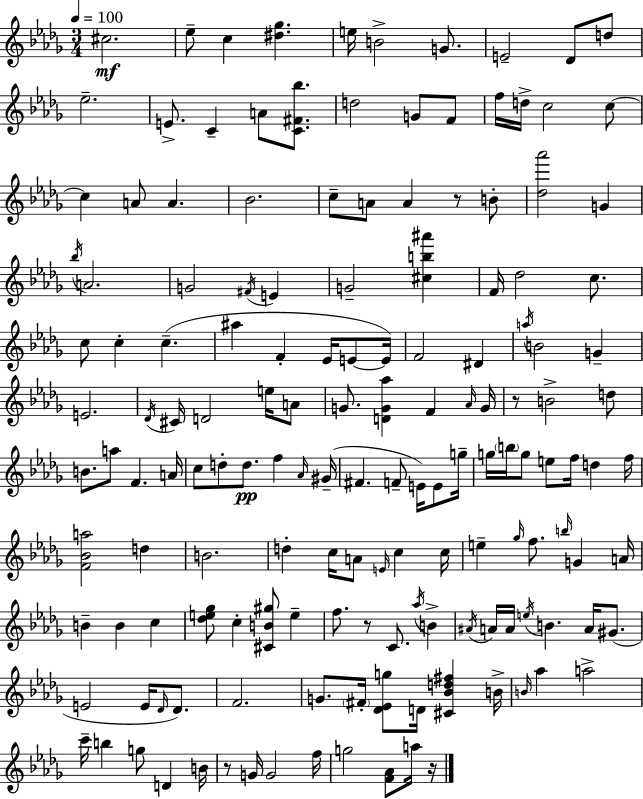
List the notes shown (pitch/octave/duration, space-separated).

C#5/h. Eb5/e C5/q [D#5,Gb5]/q. E5/s B4/h G4/e. E4/h Db4/e D5/e Eb5/h. E4/e. C4/q A4/e [C4,F#4,Bb5]/e. D5/h G4/e F4/e F5/s D5/s C5/h C5/e C5/q A4/e A4/q. Bb4/h. C5/e A4/e A4/q R/e B4/e [Db5,Ab6]/h G4/q {Bb5/s} A4/h. G4/h {F#4/s} E4/q G4/h [C#5,B5,A#6]/q F4/s Db5/h C5/e. C5/e C5/q C5/q. A#5/q F4/q Eb4/s E4/e E4/s F4/h D#4/q {A5/s} B4/h G4/q E4/h. {Db4/s} C#4/s D4/h E5/s A4/e G4/e. [D4,G4,Ab5]/q F4/q {Ab4/s} G4/s R/e B4/h D5/e B4/e. A5/e F4/q. A4/s C5/e D5/e D5/e. F5/q {Ab4/s} G#4/s F#4/q. F4/e E4/s E4/e G5/s G5/s B5/s G5/e E5/e F5/s D5/q F5/s [F4,Bb4,A5]/h D5/q B4/h. D5/q C5/s A4/e {E4/s} C5/q C5/s E5/q {Gb5/s} F5/e. {B5/s} G4/q A4/s B4/q B4/q C5/q [Db5,E5,Gb5]/e C5/q [C#4,B4,G#5]/e E5/q F5/e. R/e C4/e. {Ab5/s} B4/q {A#4/s} A4/s A4/s {E5/s} B4/q. A4/s G#4/e. E4/h E4/s {Db4/s} Db4/e. F4/h. G4/e. F#4/s [Db4,Eb4,G5]/e D4/s [C#4,Bb4,D5,F#5]/q B4/s {B4/s} Ab5/q A5/h C6/s B5/q G5/e D4/q B4/s R/e G4/s G4/h F5/s G5/h [F4,Ab4]/e A5/s R/s